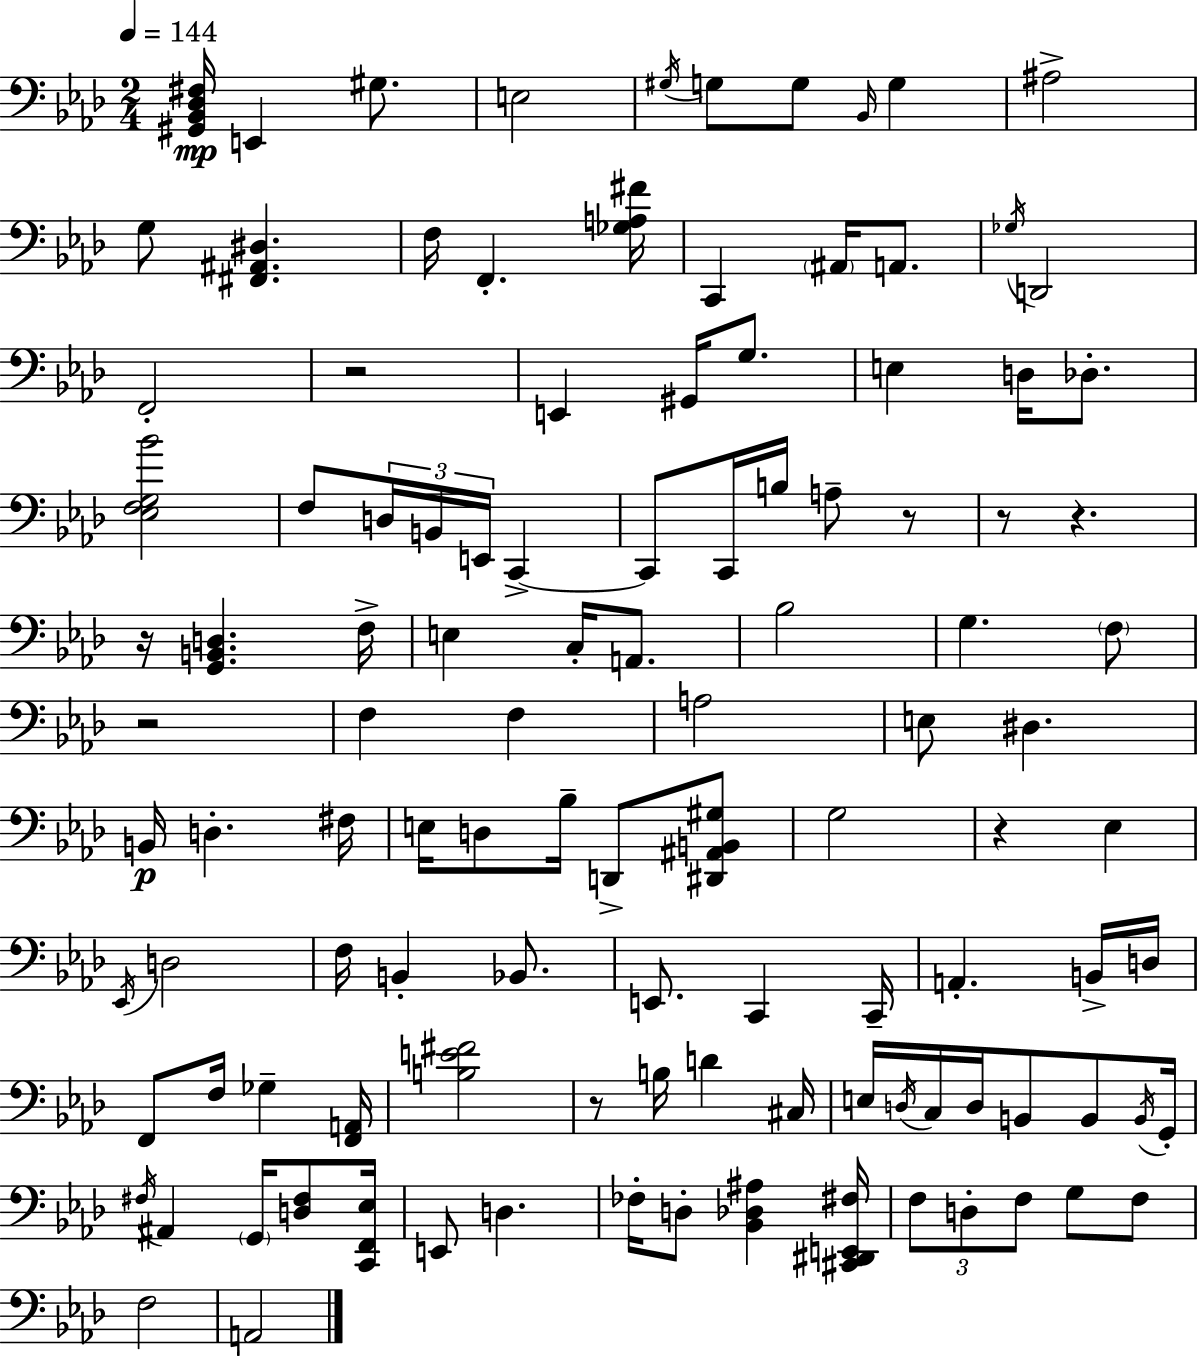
{
  \clef bass
  \numericTimeSignature
  \time 2/4
  \key f \minor
  \tempo 4 = 144
  <gis, bes, des fis>16\mp e,4 gis8. | e2 | \acciaccatura { gis16 } g8 g8 \grace { bes,16 } g4 | ais2-> | \break g8 <fis, ais, dis>4. | f16 f,4.-. <ges a fis'>16 | c,4 \parenthesize ais,16 a,8. | \acciaccatura { ges16 } d,2 | \break f,2-. | r2 | e,4 gis,16 g8. | e4 d16 des8.-. | \break <ees f g bes'>2 | f8 \tuplet 3/2 { d16 b,16 e,16 } c,4->~ | c,8 c,16 b16 a8-- r8 | r8 r4. | \break r16 <g, b, d>4. f16-> | e4 c16-. a,8. | bes2 | g4. \parenthesize f8 | \break r2 | f4 f4 | a2 | e8 dis4. | \break b,16\p d4.-. fis16 | e16 d8 bes16-- d,8-> <dis, ais, b, gis>8 | g2 | r4 ees4 | \break \acciaccatura { ees,16 } d2 | f16 b,4-. bes,8. | e,8. c,4 c,16-- | a,4.-. b,16-> d16 | \break f,8 f16 ges4-- <f, a,>16 | <b e' fis'>2 | r8 b16 d'4 cis16 | e16 \acciaccatura { d16 } c16 d16 b,8 b,8 \acciaccatura { b,16 } g,16-. | \break \acciaccatura { fis16 } ais,4 \parenthesize g,16 <d fis>8 <c, f, ees>16 | e,8 d4. | fes16-. d8-. <bes, des ais>4 <cis, dis, e, fis>16 | \tuplet 3/2 { f8 d8-. f8 } g8 f8 | \break f2 | a,2 | \bar "|."
}